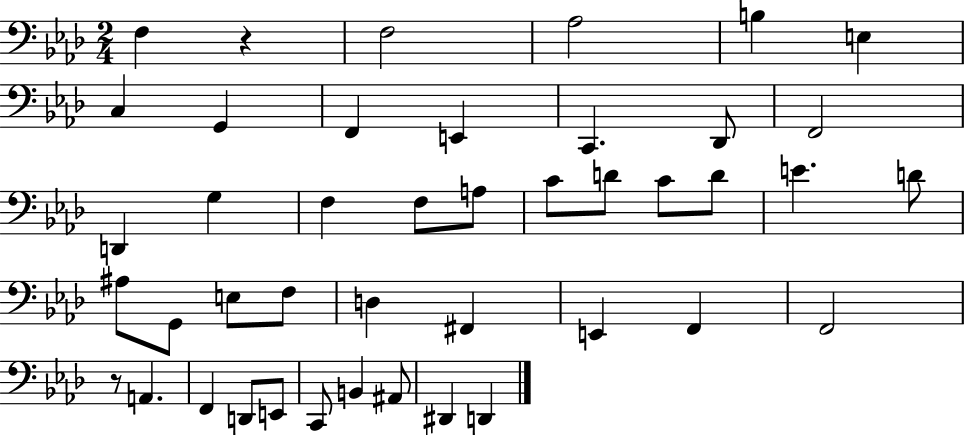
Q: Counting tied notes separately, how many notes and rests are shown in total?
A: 43